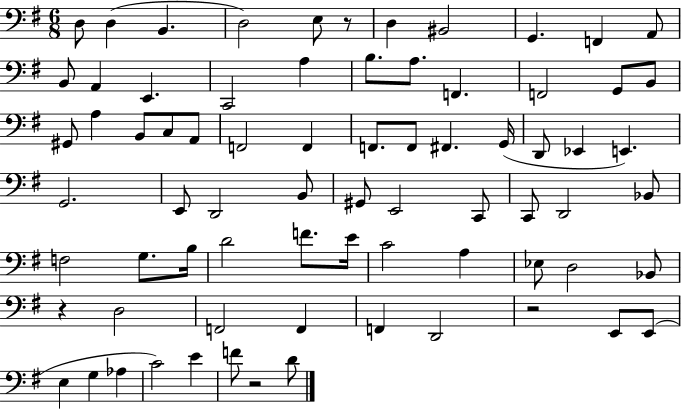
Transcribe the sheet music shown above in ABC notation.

X:1
T:
M:6/8
L:1/8
K:G clef=bass
D, (D,2 B,,3 | D,4) E, z | D,2 ^B,,4 | G,,3 =F,,2 A,, |
B,, A,,2 E,,3 | C,,4 A,2 | B,3/2 A,3/2 =F,,3 | =F,,4 G,, B,, |
^G,, A,2 B,, C, A,, | =F,,4 =F,,2 | =F,,3/2 =F,, ^F,,3 (G,,/2 | D,, _E,,2 =E,,3) |
G,,6 | E,, D,,4 B,, | ^G,, E,,4 C,, | C,, D,,4 _B,, |
=F,4 G,3/2 B,/2 | D4 =F3/2 E/2 | C4 A,2 | _E, D,4 _B,, |
z2 D,4 | =F,,4 =F,,2 | =F,,2 D,,4 | z4 E,, (E,, |
E,2 G,2 _A,2 | C4) E2 | =F z4 D |]